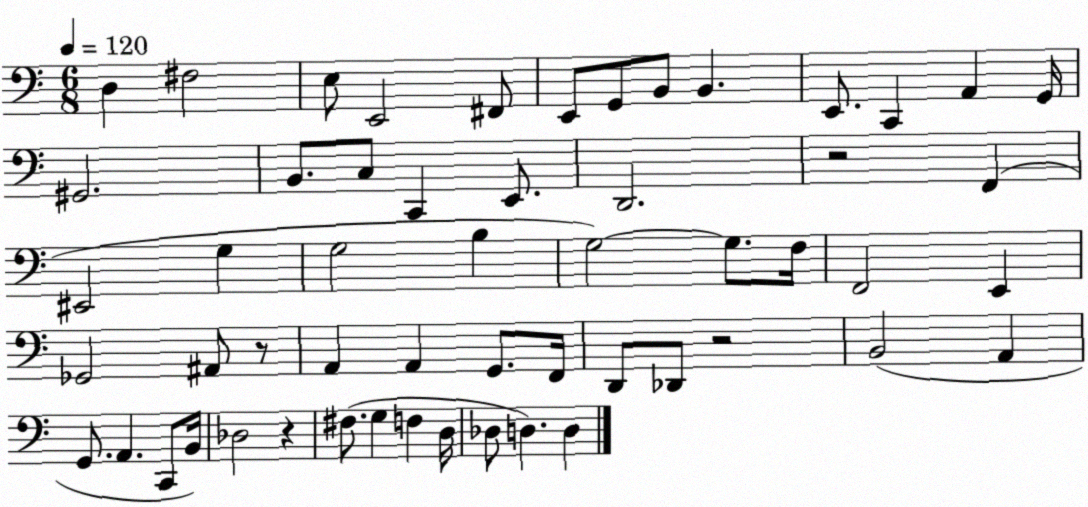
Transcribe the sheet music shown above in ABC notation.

X:1
T:
M:6/8
L:1/8
Q:1/4=120
K:C clef=bass
D,2 ^F,4 | E, E,,4 ^F,, | E,, G,, B,, B,,3 | E,,3/2 C,,2 A,,2 G,,/2 |
^G,,6 | B,,3/2 C, C,,2 E,,3/2 | D,,6 | z4 (F,,2 |
^E,,4 G,2 | G,4 B,2 | G,4-) G,3/2 F,/2 | F,,4 E,,2 |
_G,,4 ^A,, z | A,,2 A,,2 G,,3/2 F,,/2 | D,, _D,, z4 | (B,,4 A,,2 |
G,,3/2 A,,3 C,, B,,/2) | _D,4 z2 | (^F,3/2 G,2 =F,2 D,/2 | _D, =D,3) =D,2 |]